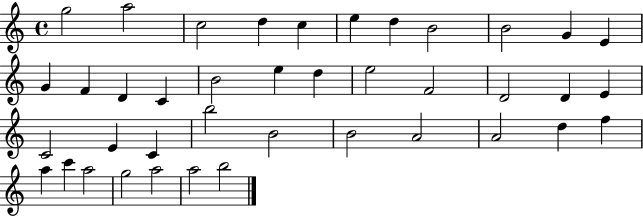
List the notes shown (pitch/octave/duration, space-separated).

G5/h A5/h C5/h D5/q C5/q E5/q D5/q B4/h B4/h G4/q E4/q G4/q F4/q D4/q C4/q B4/h E5/q D5/q E5/h F4/h D4/h D4/q E4/q C4/h E4/q C4/q B5/h B4/h B4/h A4/h A4/h D5/q F5/q A5/q C6/q A5/h G5/h A5/h A5/h B5/h